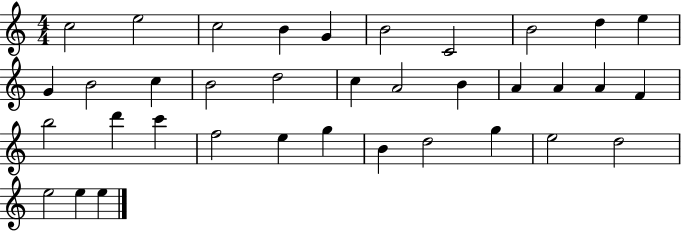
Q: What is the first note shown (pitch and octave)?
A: C5